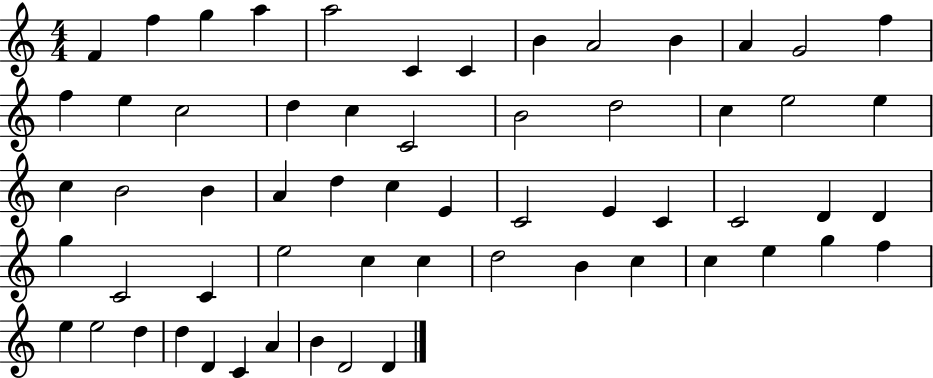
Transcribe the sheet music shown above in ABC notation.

X:1
T:
M:4/4
L:1/8
K:C
F2 f2 g2 a2 | a4 C2 C2 | B2 A4 B2 | A2 G4 f2 |
f2 e2 c4 | d2 c2 C4 | B4 d4 | c2 e4 e2 |
c2 B4 B2 | A2 d2 c2 E2 | C4 E2 C2 | C4 D2 D2 |
g2 C4 C2 | e4 c2 c2 | d4 B2 c2 | c2 e2 g2 f2 |
e2 e4 d2 | d2 D2 C2 A2 | B2 D4 D2 |]